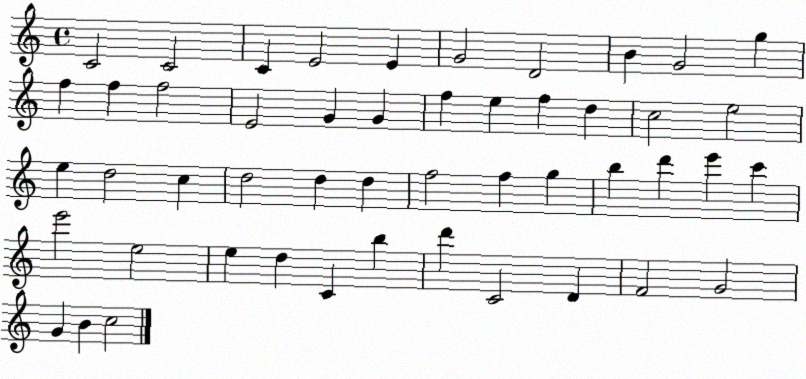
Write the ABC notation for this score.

X:1
T:
M:C
L:1/8
K:C
C4 C4 | C2 E4 E2 | G4 D4 | B2 G4 g2 |
f2 f2 f4 | E4 G2 G2 | f2 e2 f2 d2 | c4 e4 |
e2 d4 c2 | d4 d2 d2 | f4 f2 g2 | b2 d'2 e'2 c'2 |
e'4 e4 | e2 d2 C2 b2 | d'2 C4 D2 | F4 G4 |
G2 B2 c4 |]